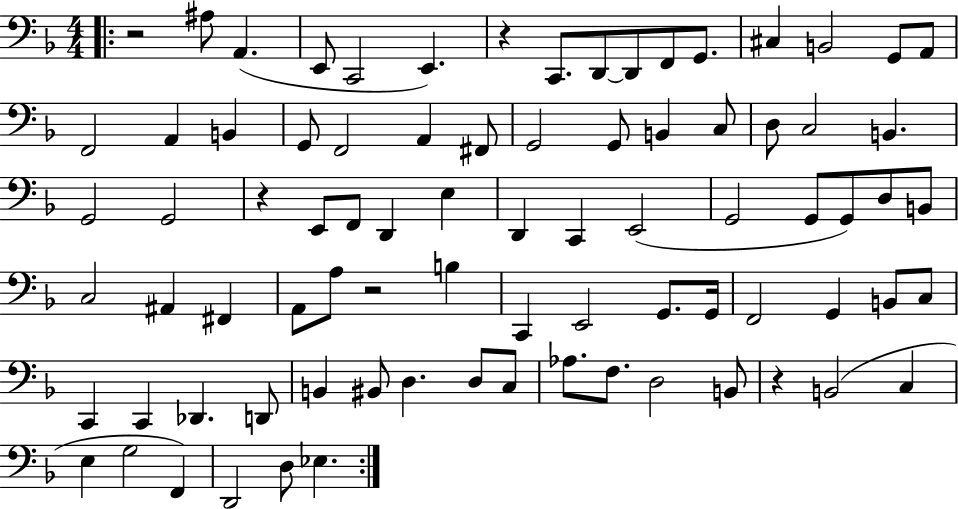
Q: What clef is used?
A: bass